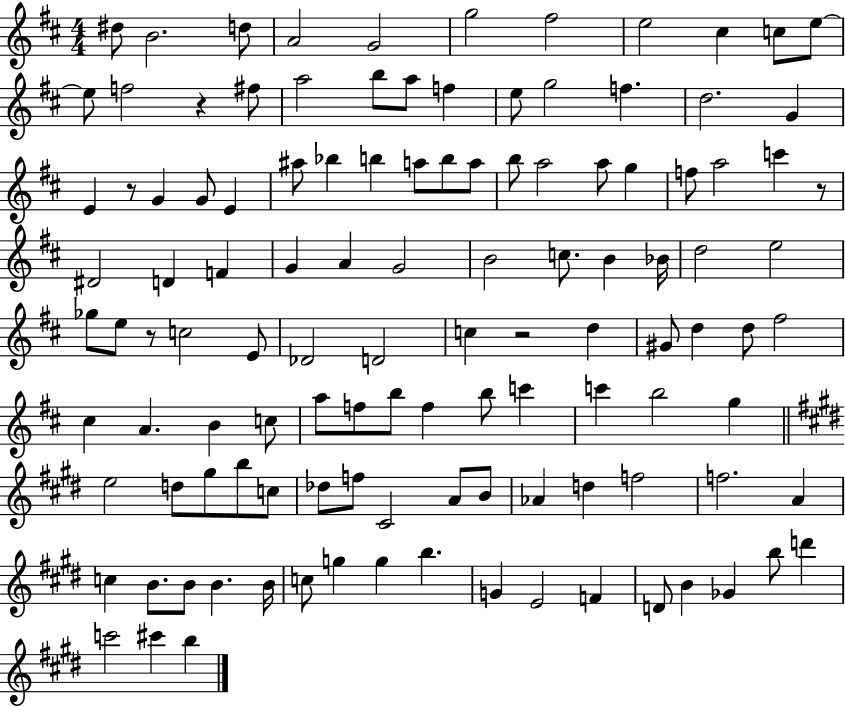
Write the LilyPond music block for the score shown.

{
  \clef treble
  \numericTimeSignature
  \time 4/4
  \key d \major
  dis''8 b'2. d''8 | a'2 g'2 | g''2 fis''2 | e''2 cis''4 c''8 e''8~ | \break e''8 f''2 r4 fis''8 | a''2 b''8 a''8 f''4 | e''8 g''2 f''4. | d''2. g'4 | \break e'4 r8 g'4 g'8 e'4 | ais''8 bes''4 b''4 a''8 b''8 a''8 | b''8 a''2 a''8 g''4 | f''8 a''2 c'''4 r8 | \break dis'2 d'4 f'4 | g'4 a'4 g'2 | b'2 c''8. b'4 bes'16 | d''2 e''2 | \break ges''8 e''8 r8 c''2 e'8 | des'2 d'2 | c''4 r2 d''4 | gis'8 d''4 d''8 fis''2 | \break cis''4 a'4. b'4 c''8 | a''8 f''8 b''8 f''4 b''8 c'''4 | c'''4 b''2 g''4 | \bar "||" \break \key e \major e''2 d''8 gis''8 b''8 c''8 | des''8 f''8 cis'2 a'8 b'8 | aes'4 d''4 f''2 | f''2. a'4 | \break c''4 b'8. b'8 b'4. b'16 | c''8 g''4 g''4 b''4. | g'4 e'2 f'4 | d'8 b'4 ges'4 b''8 d'''4 | \break c'''2 cis'''4 b''4 | \bar "|."
}